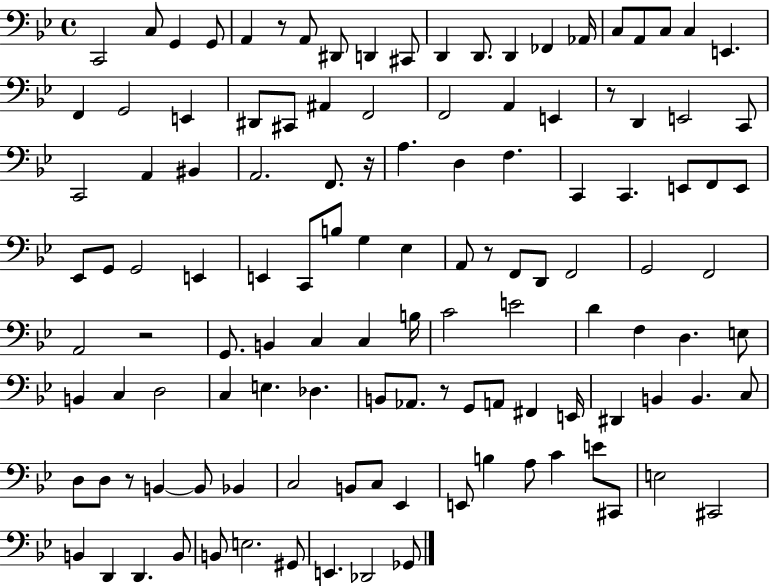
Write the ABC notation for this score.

X:1
T:
M:C
L:1/8
K:Bb clef=bass
C,,4 C, G,,2 G,, | A,,2 z A,, ^D,, =D,,2 ^C,, | D,,2 D,,3/2 D,,2 _F,,2 _A,,/2 | C, A,, C, C,2 =E,,3 |
F,,2 G,,4 =E,,2 | ^D,, ^C,, ^A,,2 F,,4 | F,,4 A,,2 =E,,2 | z D,,2 =E,,4 C,, |
C,,4 A,,2 ^B,,2 | A,,6 F,,3/2 z/2 | A,3 D,2 F,3 | C,,2 C,,3 =E,, F,, =E,, |
E,, G,, G,,4 =E,,2 | =E,,2 C,, =B, G,2 _E,2 | A,, z F,, D,, F,,4 | G,,4 F,,4 |
A,,4 z4 | G,,3/2 =B,,2 C,2 C,2 =B,/2 | C4 =E4 | D2 F,2 D,3 =E, |
=B,,2 C,2 D,4 | C,2 =E,3 _D,3 | =B,, _A,,3/2 z G,, =A,, ^F,,2 =E,,/2 | ^D,,2 =B,,2 =B,,3 C, |
D, D, z =B,,2- =B,, _B,,2 | C,4 =B,, C, E,,2 | =E,, =B,2 A, C2 =E ^C,, | =E,4 ^C,,4 |
=B,,2 D,,2 D,,3 =B,, | =B,, =E,6 ^G,, | =E,,3 _D,,4 _G,, |]